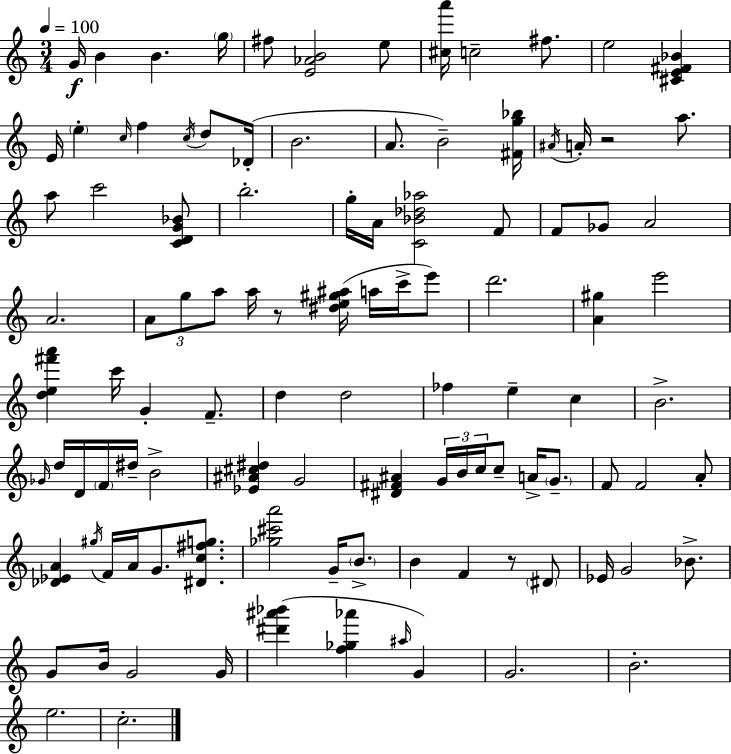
G4/s B4/q B4/q. G5/s F#5/e [E4,Ab4,B4]/h E5/e [C#5,A6]/s C5/h F#5/e. E5/h [C#4,E4,F#4,Bb4]/q E4/s E5/q {C5/s} F5/q {C5/s} D5/e Db4/s B4/h. A4/e. B4/h [F#4,G5,Bb5]/s {A#4/s} A4/s R/h A5/e. A5/e C6/h [C4,D4,G4,Bb4]/e B5/h. G5/s A4/s [C4,Bb4,Db5,Ab5]/h F4/e F4/e Gb4/e A4/h A4/h. 3(A4/e G5/e A5/e) A5/s R/e [D#5,E5,G#5,A#5]/s A5/s C6/s E6/e D6/h. [A4,G#5]/q E6/h [D5,E5,F#6,A6]/q C6/s G4/q F4/e. D5/q D5/h Fb5/q E5/q C5/q B4/h. {Gb4/s} D5/s D4/s F4/s D#5/s B4/h [Eb4,A#4,C#5,D#5]/q G4/h [D#4,F#4,A#4]/q 3(G4/s B4/s C5/s) C5/e A4/s G4/e. F4/e F4/h A4/e [Db4,Eb4,A4]/q {G#5/s} F4/s A4/s G4/e. [D#4,C5,F#5,G5]/e. [Gb5,C#6,A6]/h G4/s B4/e. B4/q F4/q R/e D#4/e Eb4/s G4/h Bb4/e. G4/e B4/s G4/h G4/s [D#6,A#6,Bb6]/q [F5,Gb5,Ab6]/q {A#5/s} G4/q G4/h. B4/h. E5/h. C5/h.